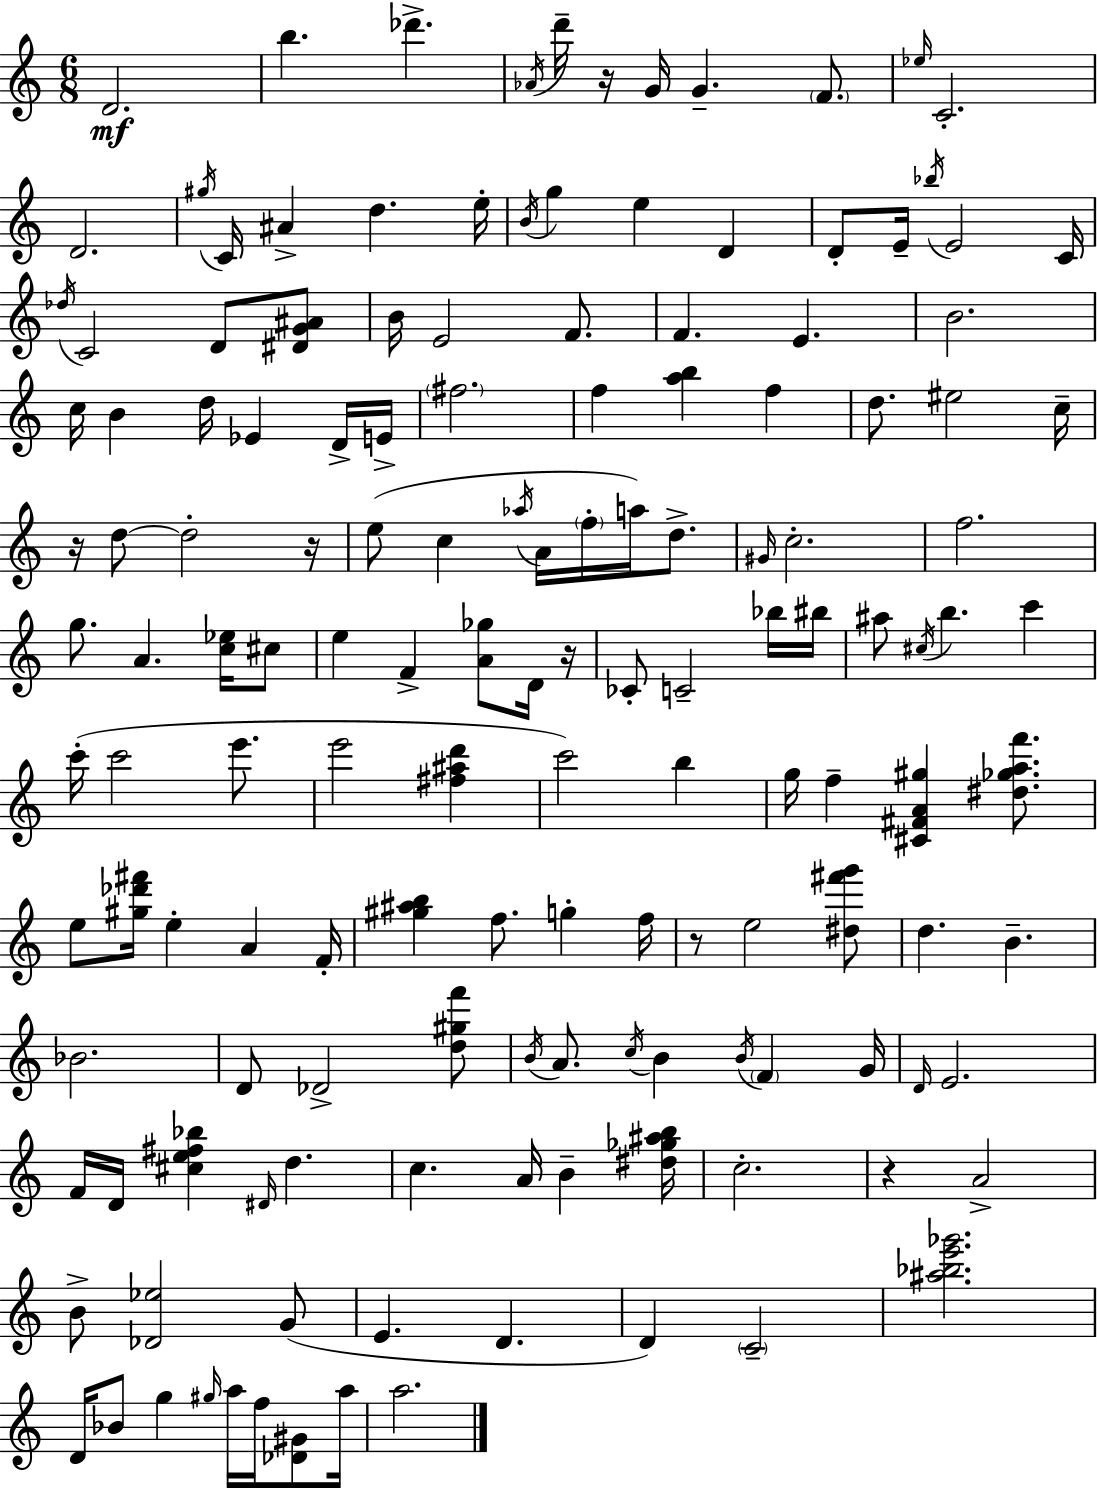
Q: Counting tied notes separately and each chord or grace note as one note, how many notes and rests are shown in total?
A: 147